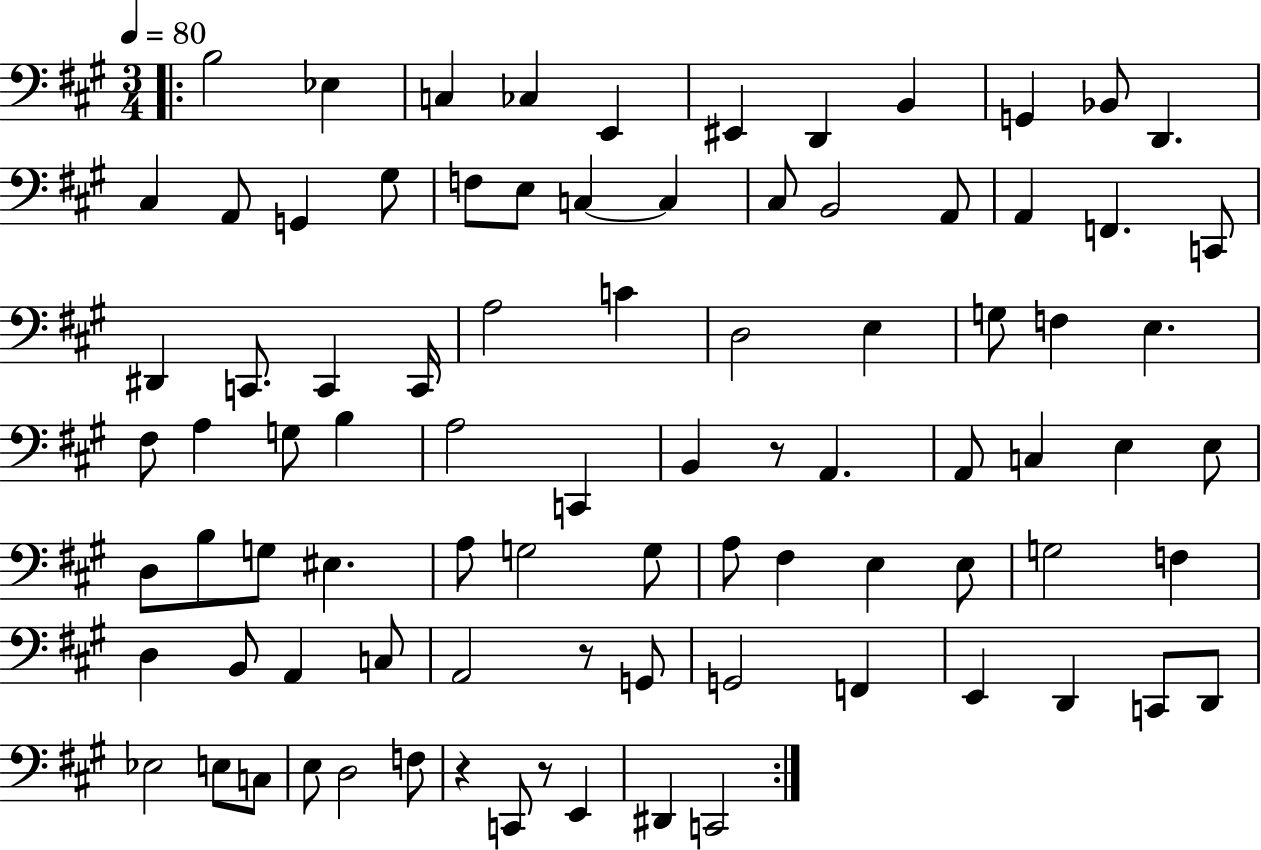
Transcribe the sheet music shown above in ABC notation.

X:1
T:
M:3/4
L:1/8
Q:1/4=80
K:A clef=bass
|: B,4 _E,2 | =C,2 _C,2 E,,2 | ^E,,2 D,,2 B,,2 | =G,,2 _B,, D,,3 |
C,2 A,, =G,,2 ^G, | =F, E, =C,2- =C,2 | C, B,,4 A,, | A,,2 =F,,3 =C,, |
^D,,2 =C,,3/2 =C,,2 =C,,/2 | A,4 =C2 | D,4 E,2 | =G, =F,2 E,3 |
F, A,2 =G, B,2 | A,4 =C,,2 | B,,2 z A,,3 | A,, =C,2 E,2 E, |
D, B, =G, ^E,3 | A, =G,4 =G, | A, F,2 E,2 E, | =G,4 =F,2 |
D,2 B,, A,,2 =C, | A,,4 z =G,, | =G,,4 =F,,2 | E,,2 D,,2 =C,, D,, |
_E,4 =E, =C, | E, D,4 =F, | z2 =C,, z E,,2 | ^D,,2 =C,,4 :|